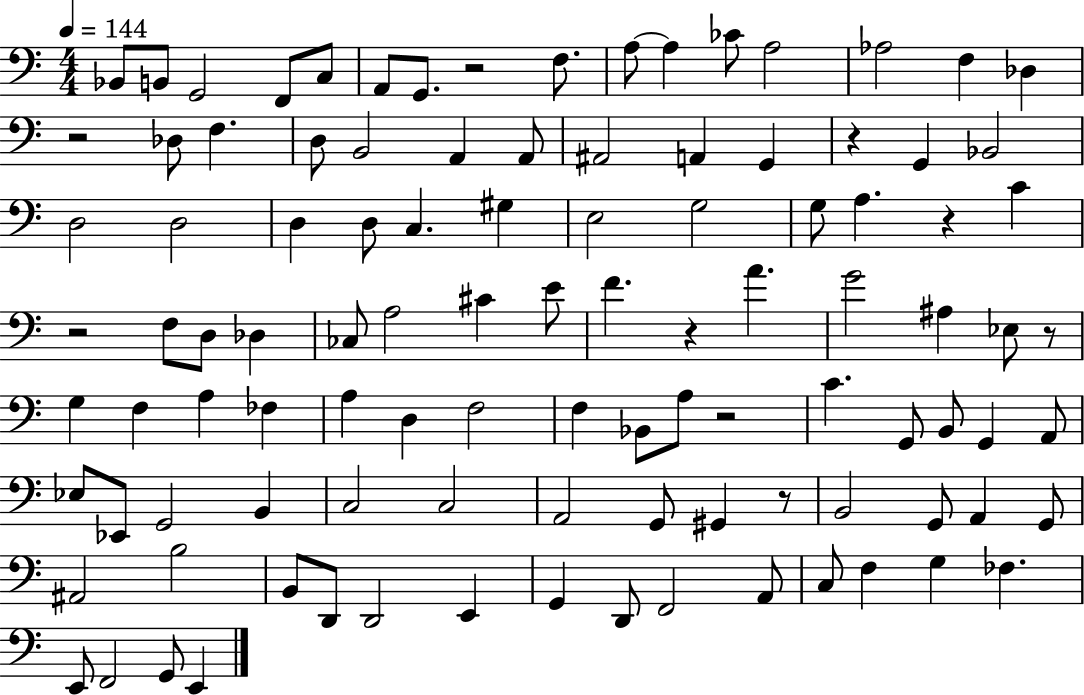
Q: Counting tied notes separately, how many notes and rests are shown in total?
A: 104